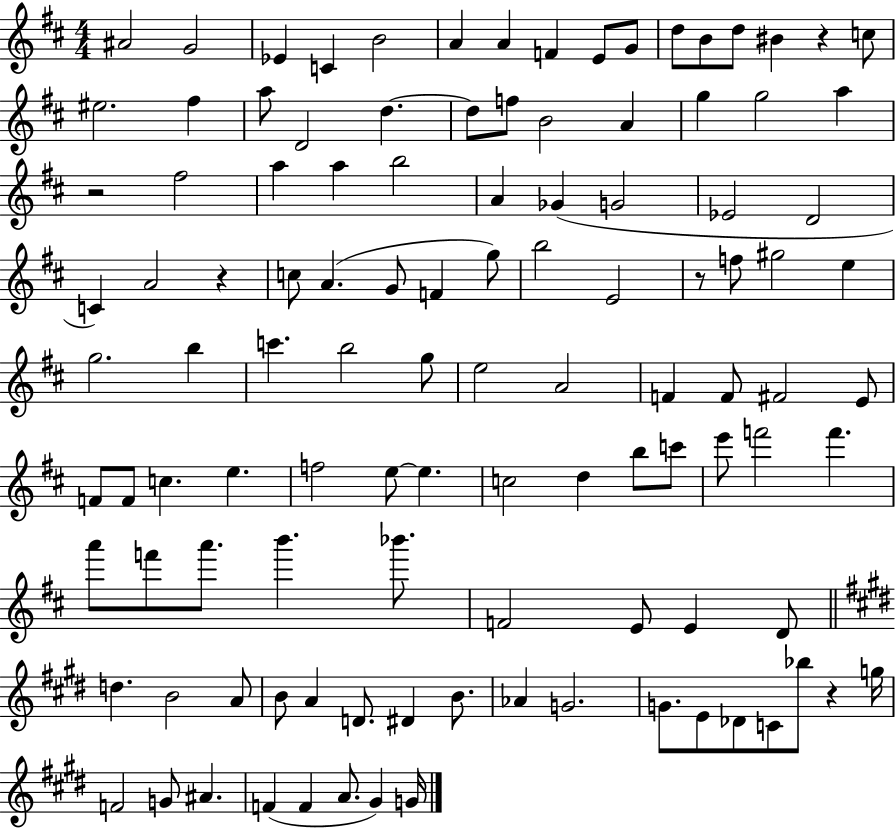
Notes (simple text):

A#4/h G4/h Eb4/q C4/q B4/h A4/q A4/q F4/q E4/e G4/e D5/e B4/e D5/e B#4/q R/q C5/e E#5/h. F#5/q A5/e D4/h D5/q. D5/e F5/e B4/h A4/q G5/q G5/h A5/q R/h F#5/h A5/q A5/q B5/h A4/q Gb4/q G4/h Eb4/h D4/h C4/q A4/h R/q C5/e A4/q. G4/e F4/q G5/e B5/h E4/h R/e F5/e G#5/h E5/q G5/h. B5/q C6/q. B5/h G5/e E5/h A4/h F4/q F4/e F#4/h E4/e F4/e F4/e C5/q. E5/q. F5/h E5/e E5/q. C5/h D5/q B5/e C6/e E6/e F6/h F6/q. A6/e F6/e A6/e. B6/q. Bb6/e. F4/h E4/e E4/q D4/e D5/q. B4/h A4/e B4/e A4/q D4/e. D#4/q B4/e. Ab4/q G4/h. G4/e. E4/e Db4/e C4/e Bb5/e R/q G5/s F4/h G4/e A#4/q. F4/q F4/q A4/e. G#4/q G4/s